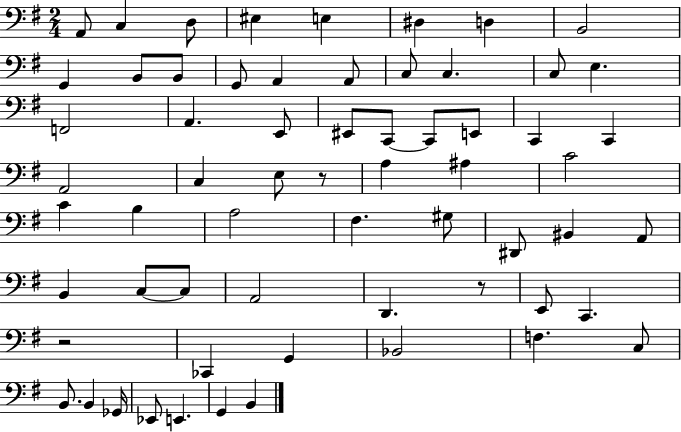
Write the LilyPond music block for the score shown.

{
  \clef bass
  \numericTimeSignature
  \time 2/4
  \key g \major
  a,8 c4 d8 | eis4 e4 | dis4 d4 | b,2 | \break g,4 b,8 b,8 | g,8 a,4 a,8 | c8 c4. | c8 e4. | \break f,2 | a,4. e,8 | eis,8 c,8~ c,8 e,8 | c,4 c,4 | \break a,2 | c4 e8 r8 | a4 ais4 | c'2 | \break c'4 b4 | a2 | fis4. gis8 | dis,8 bis,4 a,8 | \break b,4 c8~ c8 | a,2 | d,4. r8 | e,8 c,4. | \break r2 | ces,4 g,4 | bes,2 | f4. c8 | \break b,8. b,4 ges,16 | ees,8 e,4. | g,4 b,4 | \bar "|."
}